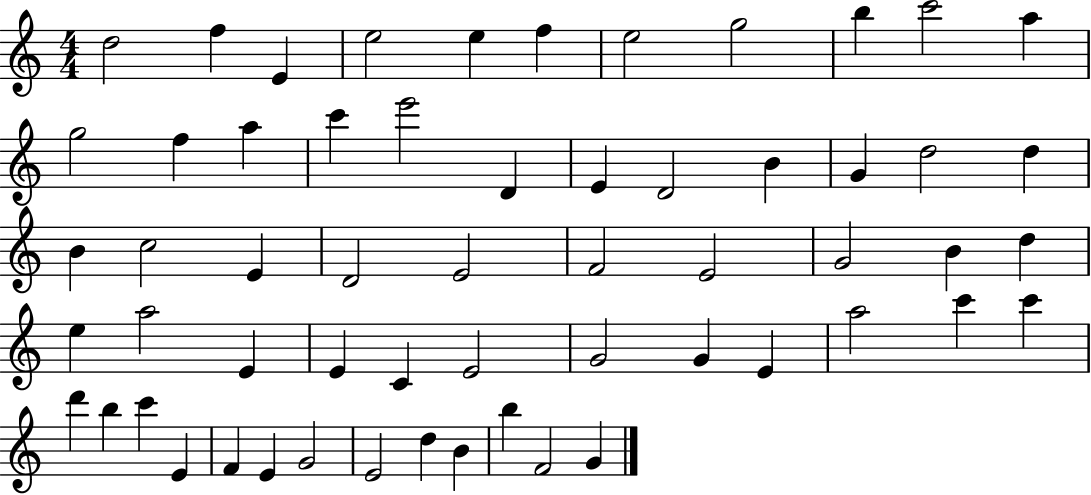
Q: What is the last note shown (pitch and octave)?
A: G4